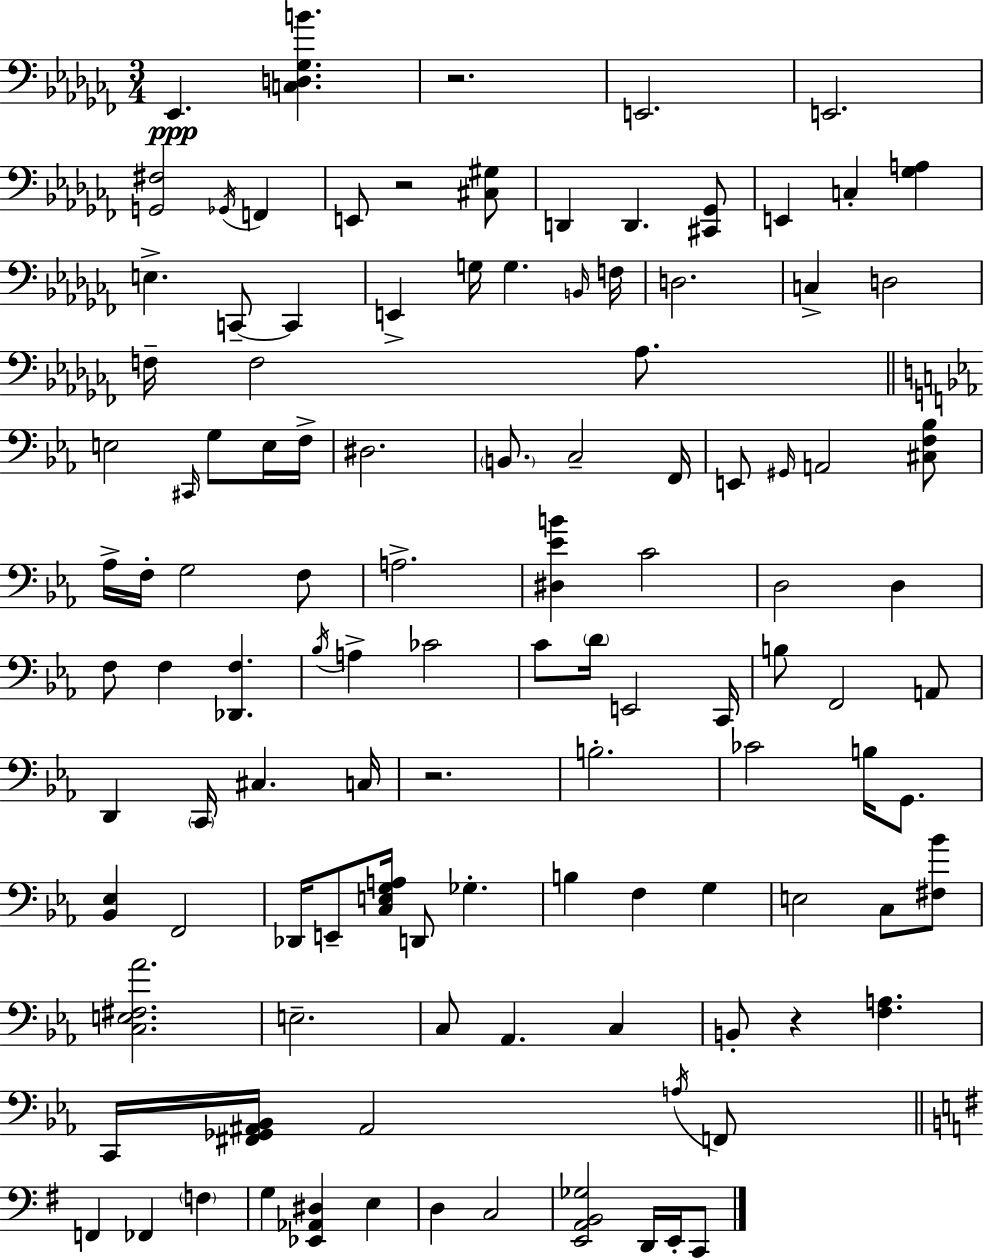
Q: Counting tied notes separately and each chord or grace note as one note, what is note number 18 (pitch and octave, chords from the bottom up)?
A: C2